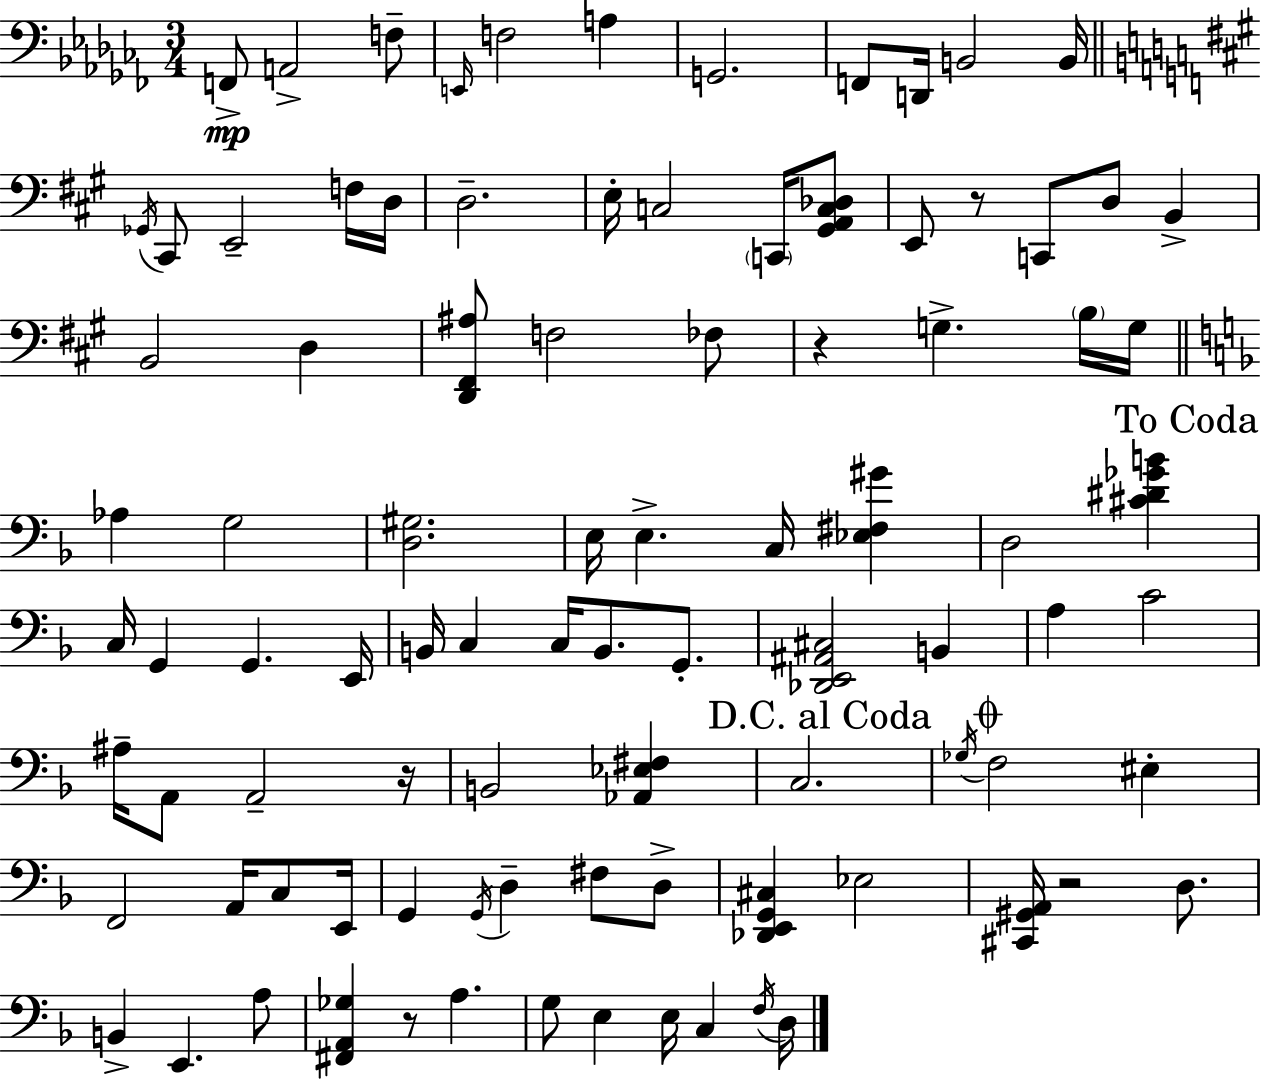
{
  \clef bass
  \numericTimeSignature
  \time 3/4
  \key aes \minor
  f,8->\mp a,2-> f8-- | \grace { e,16 } f2 a4 | g,2. | f,8 d,16 b,2 b,16 | \break \bar "||" \break \key a \major \acciaccatura { ges,16 } cis,8 e,2-- f16 d16 | d2.-- | e16-. c2 \parenthesize c,16 <gis, a, c des>8 | e,8 r8 c,8 d8 b,4-> | \break b,2 d4 | <d, fis, ais>8 f2 fes8 | r4 g4.-> \parenthesize b16 g16 | \bar "||" \break \key f \major aes4 g2 | <d gis>2. | e16 e4.-> c16 <ees fis gis'>4 | d2 <cis' dis' ges' b'>4 | \break \once \override Score.RehearsalMark.break-visibility = #begin-of-line-invisible \once \override Score.RehearsalMark.self-alignment-X = #RIGHT \mark "To Coda" c16 g,4 g,4. e,16 | b,16 c4 c16 b,8. g,8.-. | <des, e, ais, cis>2 b,4 | a4 c'2 | \break ais16-- a,8 a,2-- r16 | b,2 <aes, ees fis>4 | c2. | \once \override Score.RehearsalMark.break-visibility = #begin-of-line-invisible \once \override Score.RehearsalMark.self-alignment-X = #RIGHT \mark "D.C. al Coda" \acciaccatura { ges16 } <>^\markup { \musicglyph "scripts.coda" } f2 eis4-. | \break f,2 a,16 c8 e,16 | g,4 \acciaccatura { g,16 } d4-- fis8 d8-> | <des, e, g, cis>4 ees2 | <cis, gis, a,>16 r2 d8. | \break b,4-> e,4. a8 | <fis, a, ges>4 r8 a4. | g8 e4 e16 c4 \acciaccatura { f16 } d16 | \bar "|."
}